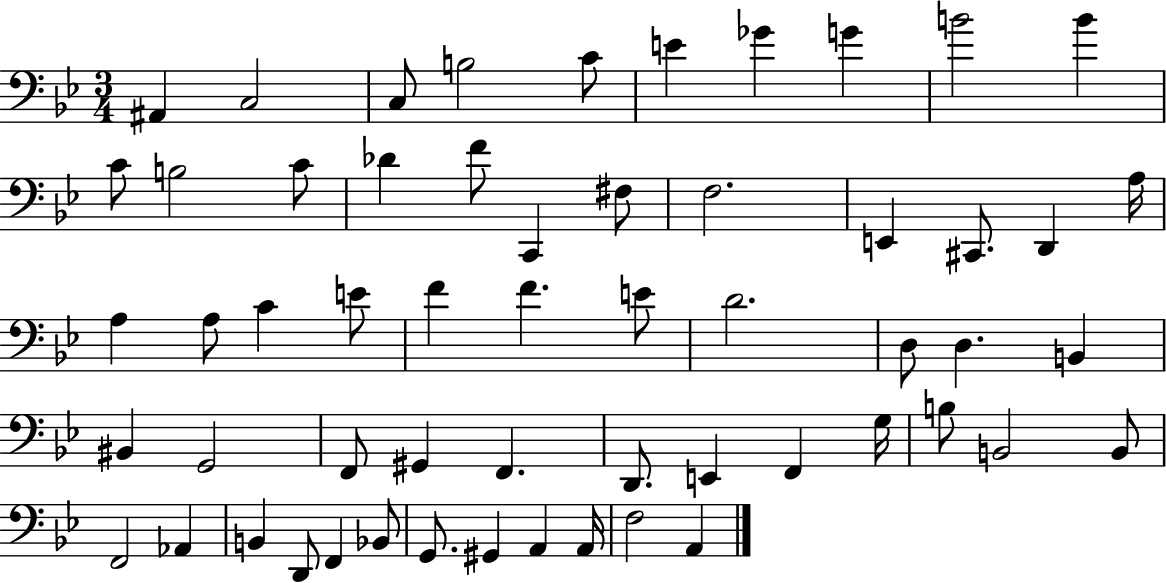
X:1
T:
M:3/4
L:1/8
K:Bb clef=bass
^A,,2 C,4 | C, =B,4 C | =E2 _G2 =G2 | =B4 =B2 |
C =B,4 C | _D2 F C,,2 ^F, | F,6 | =E,,2 ^C,,3/2 D,,2 A,/2 |
A,2 A, C2 =E | F2 F3 =E | D6 | D, D,3 =B,,2 |
^B,,2 G,,4 | F,, ^G,,2 F,,3 | D,,3/2 =E,,2 F,,2 G,/2 | =B, =B,,4 =B,, |
F,,4 _A,,2 | =B,,2 D,, F,,2 _B,, | G,,3/2 ^G,,2 A,,2 A,,/2 | F,4 A,,2 |]